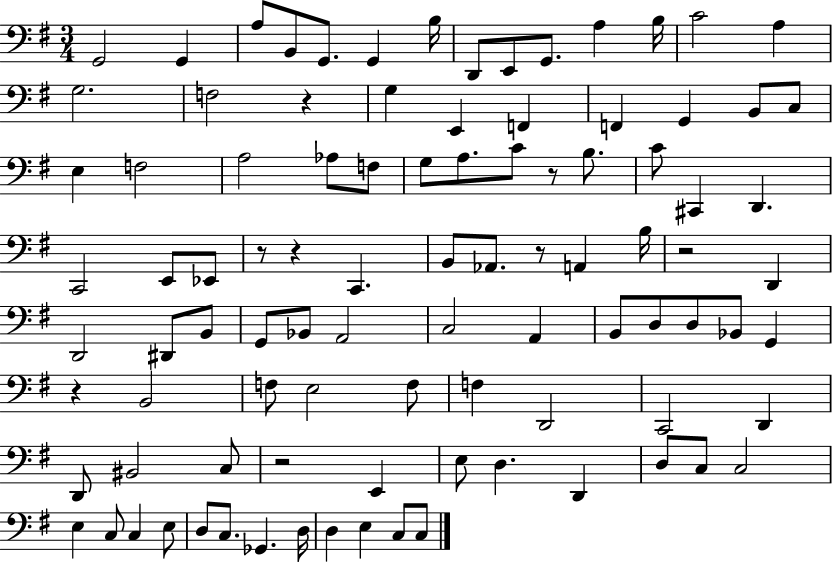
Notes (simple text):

G2/h G2/q A3/e B2/e G2/e. G2/q B3/s D2/e E2/e G2/e. A3/q B3/s C4/h A3/q G3/h. F3/h R/q G3/q E2/q F2/q F2/q G2/q B2/e C3/e E3/q F3/h A3/h Ab3/e F3/e G3/e A3/e. C4/e R/e B3/e. C4/e C#2/q D2/q. C2/h E2/e Eb2/e R/e R/q C2/q. B2/e Ab2/e. R/e A2/q B3/s R/h D2/q D2/h D#2/e B2/e G2/e Bb2/e A2/h C3/h A2/q B2/e D3/e D3/e Bb2/e G2/q R/q B2/h F3/e E3/h F3/e F3/q D2/h C2/h D2/q D2/e B#2/h C3/e R/h E2/q E3/e D3/q. D2/q D3/e C3/e C3/h E3/q C3/e C3/q E3/e D3/e C3/e. Gb2/q. D3/s D3/q E3/q C3/e C3/e